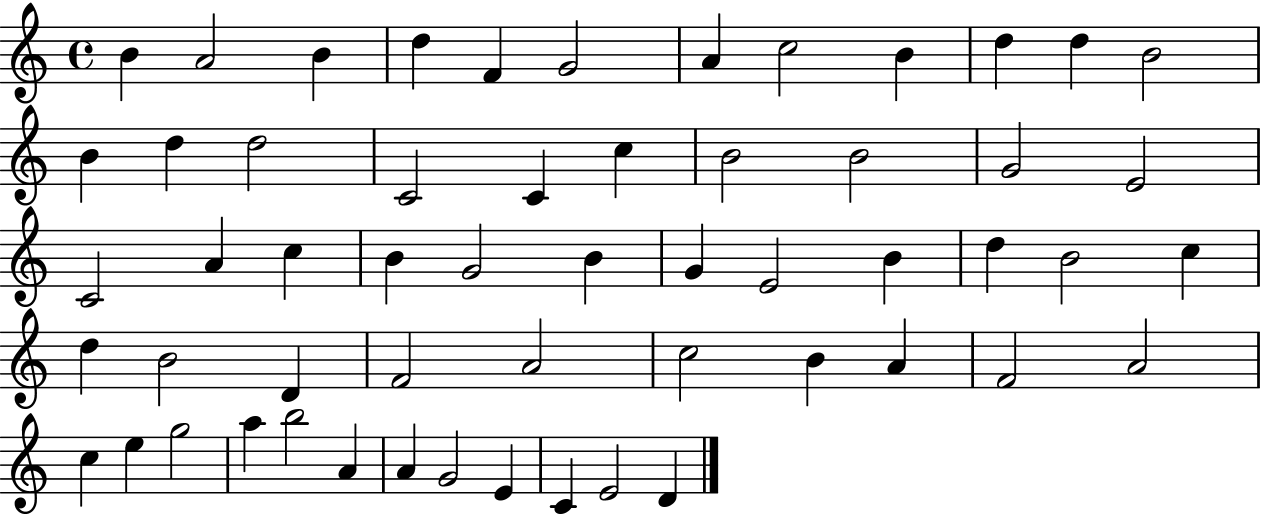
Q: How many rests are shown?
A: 0